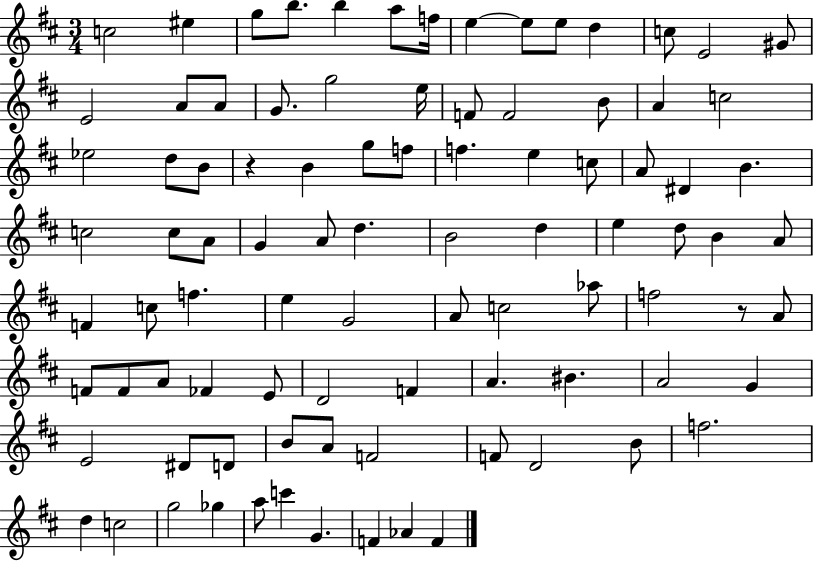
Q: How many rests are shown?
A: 2